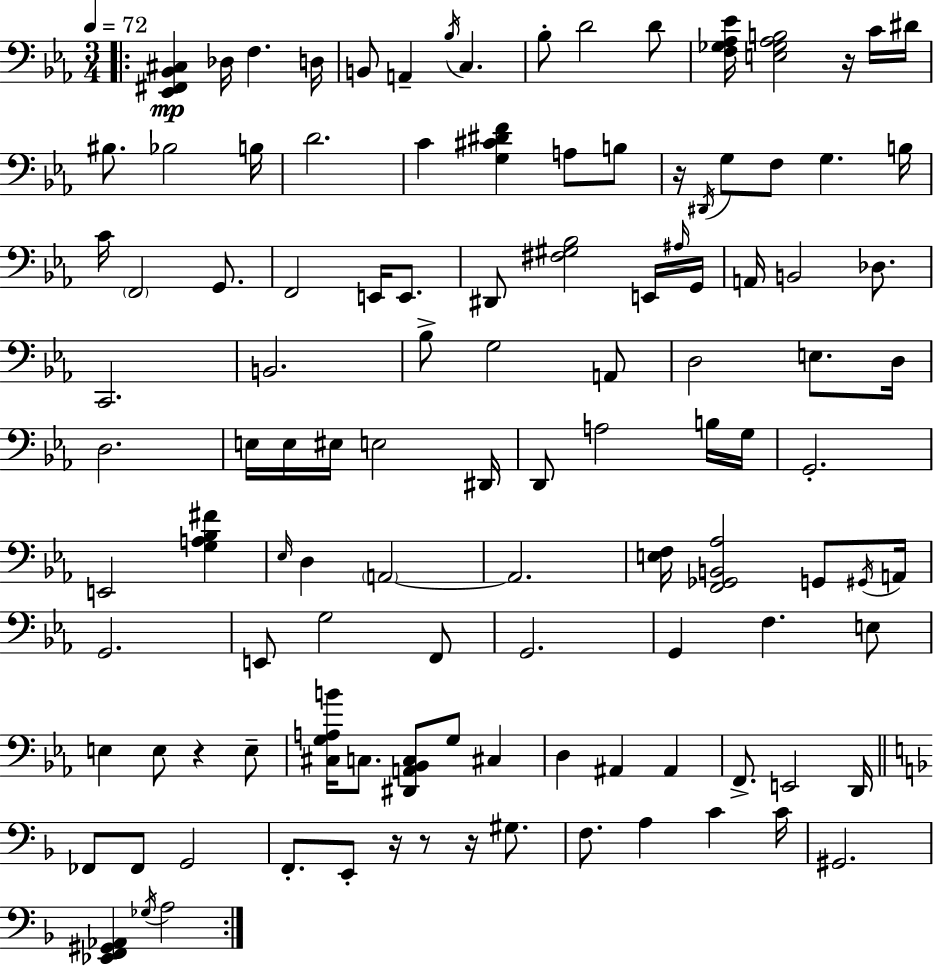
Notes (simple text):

[Eb2,F#2,Bb2,C#3]/q Db3/s F3/q. D3/s B2/e A2/q {Bb3/s} C3/q. Bb3/e D4/h D4/e [F3,Gb3,Ab3,Eb4]/s [E3,Gb3,Ab3,B3]/h R/s C4/s D#4/s B#3/e. Bb3/h B3/s D4/h. C4/q [G3,C#4,D#4,F4]/q A3/e B3/e R/s {D#2/s} G3/e F3/e G3/q. B3/s C4/s F2/h G2/e. F2/h E2/s E2/e. D#2/e [F#3,G#3,Bb3]/h E2/s {A#3/s} G2/s A2/s B2/h Db3/e. C2/h. B2/h. Bb3/e G3/h A2/e D3/h E3/e. D3/s D3/h. E3/s E3/s E#3/s E3/h D#2/s D2/e A3/h B3/s G3/s G2/h. E2/h [G3,A3,Bb3,F#4]/q {Eb3/s} D3/q A2/h A2/h. [E3,F3]/s [F2,Gb2,B2,Ab3]/h G2/e {G#2/s} A2/s G2/h. E2/e G3/h F2/e G2/h. G2/q F3/q. E3/e E3/q E3/e R/q E3/e [C#3,G3,A3,B4]/s C3/e. [D#2,A2,Bb2,C3]/e G3/e C#3/q D3/q A#2/q A#2/q F2/e. E2/h D2/s Fb2/e Fb2/e G2/h F2/e. E2/e R/s R/e R/s G#3/e. F3/e. A3/q C4/q C4/s G#2/h. [Eb2,F2,G#2,Ab2]/q {Gb3/s} A3/h